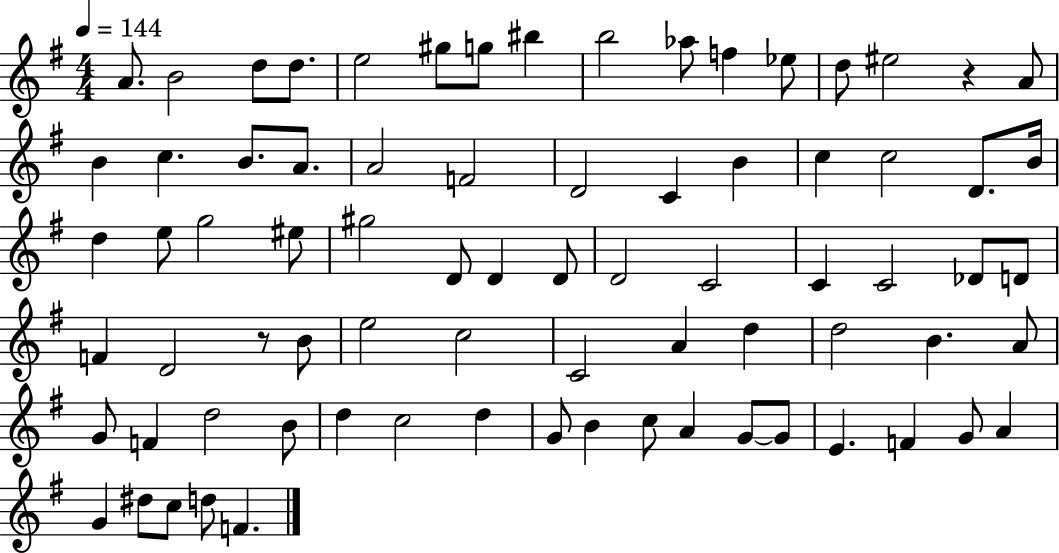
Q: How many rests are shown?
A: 2